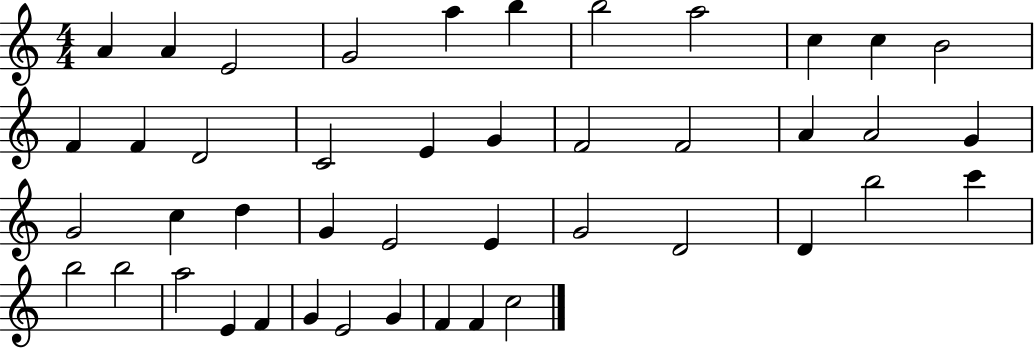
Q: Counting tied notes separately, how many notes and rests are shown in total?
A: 44